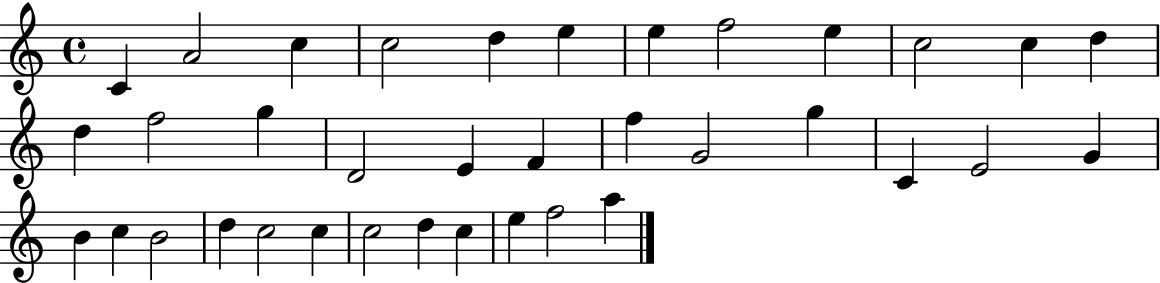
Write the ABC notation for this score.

X:1
T:
M:C
L:1/8
K:C
C2 A4 c2 | c4 d2 e2 | e2 f4 e2 | c4 c2 d2 |
d2 f4 g2 | D4 E2 F2 | f2 G4 g2 | C2 E4 G2 |
B2 c2 B4 | d2 c4 c2 | c4 d2 c2 | e2 f4 a2 |]